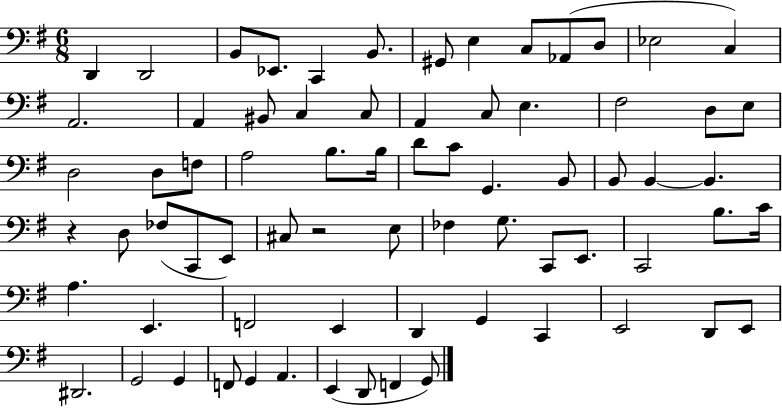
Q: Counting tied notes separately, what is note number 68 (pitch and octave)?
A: D2